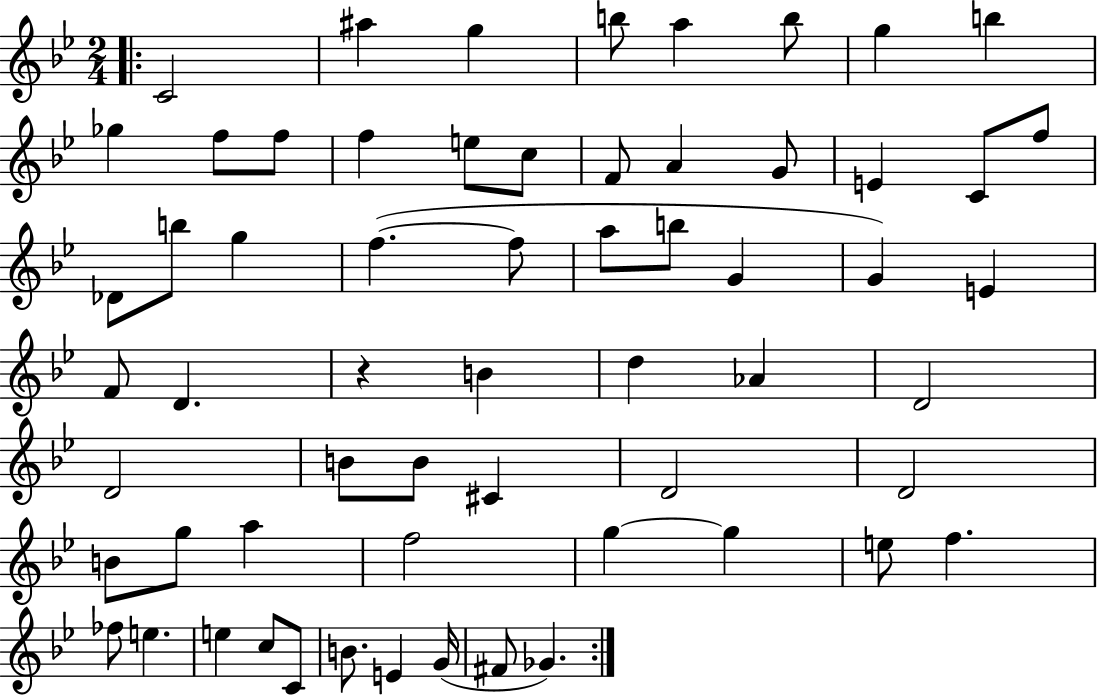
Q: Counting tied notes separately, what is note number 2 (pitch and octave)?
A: A#5